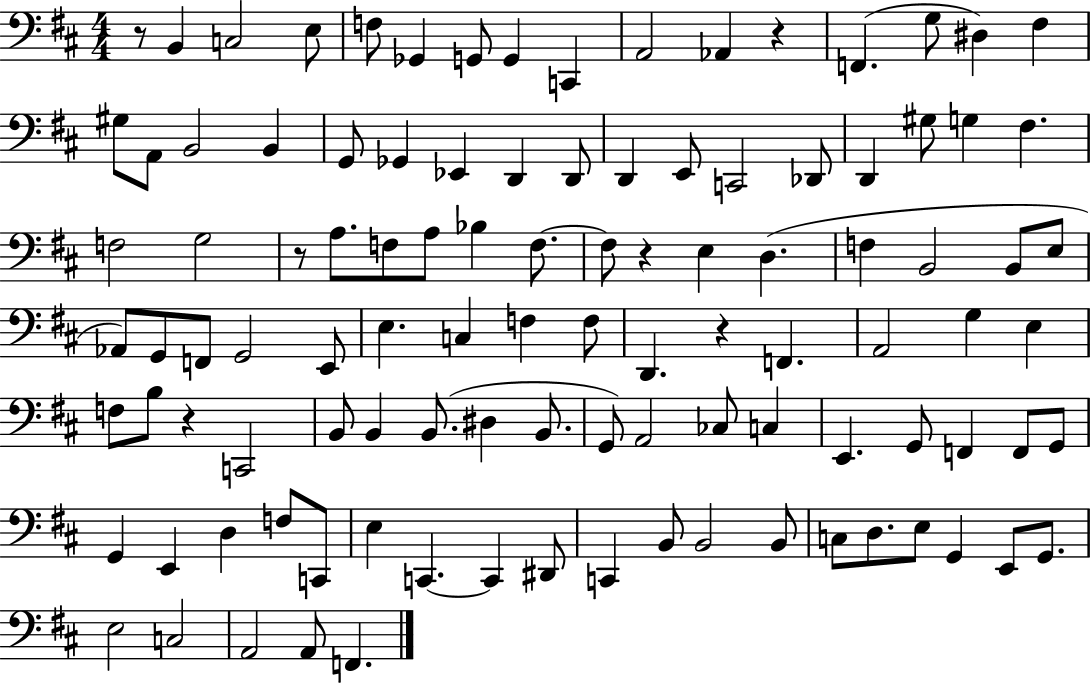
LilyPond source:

{
  \clef bass
  \numericTimeSignature
  \time 4/4
  \key d \major
  r8 b,4 c2 e8 | f8 ges,4 g,8 g,4 c,4 | a,2 aes,4 r4 | f,4.( g8 dis4) fis4 | \break gis8 a,8 b,2 b,4 | g,8 ges,4 ees,4 d,4 d,8 | d,4 e,8 c,2 des,8 | d,4 gis8 g4 fis4. | \break f2 g2 | r8 a8. f8 a8 bes4 f8.~ | f8 r4 e4 d4.( | f4 b,2 b,8 e8 | \break aes,8) g,8 f,8 g,2 e,8 | e4. c4 f4 f8 | d,4. r4 f,4. | a,2 g4 e4 | \break f8 b8 r4 c,2 | b,8 b,4 b,8.( dis4 b,8. | g,8) a,2 ces8 c4 | e,4. g,8 f,4 f,8 g,8 | \break g,4 e,4 d4 f8 c,8 | e4 c,4.~ c,4 dis,8 | c,4 b,8 b,2 b,8 | c8 d8. e8 g,4 e,8 g,8. | \break e2 c2 | a,2 a,8 f,4. | \bar "|."
}